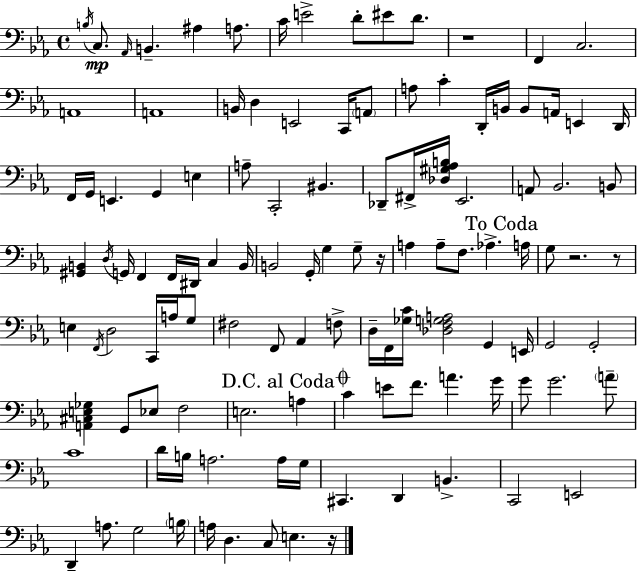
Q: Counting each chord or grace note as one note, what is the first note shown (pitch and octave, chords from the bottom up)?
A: B3